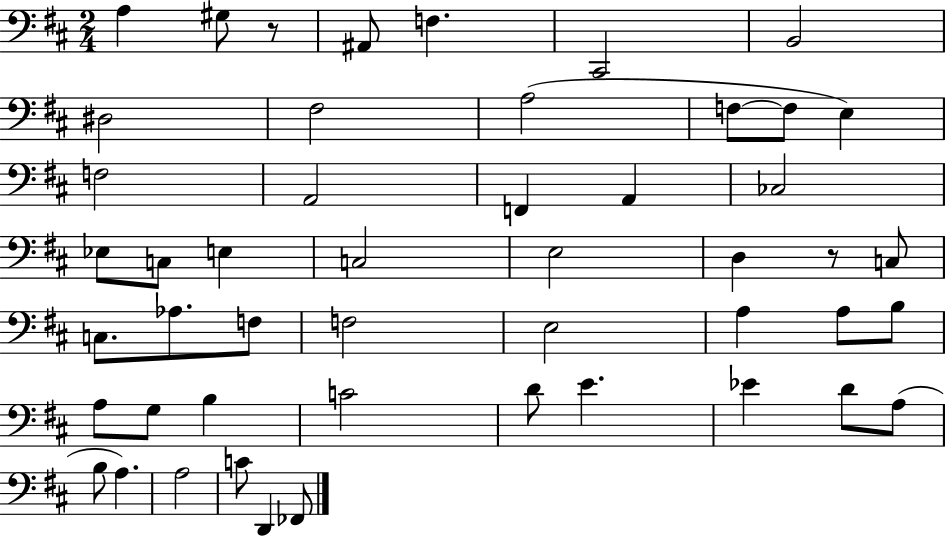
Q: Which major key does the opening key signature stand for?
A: D major